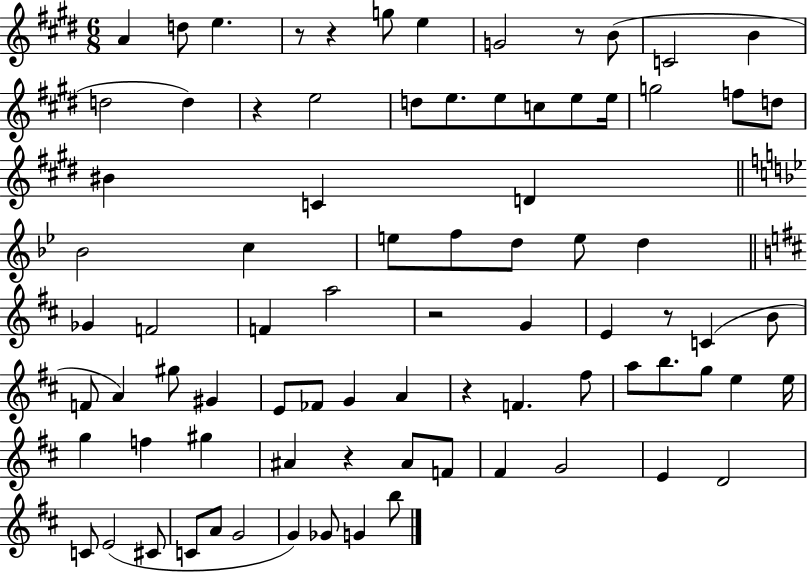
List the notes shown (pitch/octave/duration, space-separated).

A4/q D5/e E5/q. R/e R/q G5/e E5/q G4/h R/e B4/e C4/h B4/q D5/h D5/q R/q E5/h D5/e E5/e. E5/e C5/e E5/e E5/s G5/h F5/e D5/e B#4/q C4/q D4/q Bb4/h C5/q E5/e F5/e D5/e E5/e D5/q Gb4/q F4/h F4/q A5/h R/h G4/q E4/q R/e C4/q B4/e F4/e A4/q G#5/e G#4/q E4/e Fb4/e G4/q A4/q R/q F4/q. F#5/e A5/e B5/e. G5/e E5/q E5/s G5/q F5/q G#5/q A#4/q R/q A#4/e F4/e F#4/q G4/h E4/q D4/h C4/e E4/h C#4/e C4/e A4/e G4/h G4/q Gb4/e G4/q B5/e